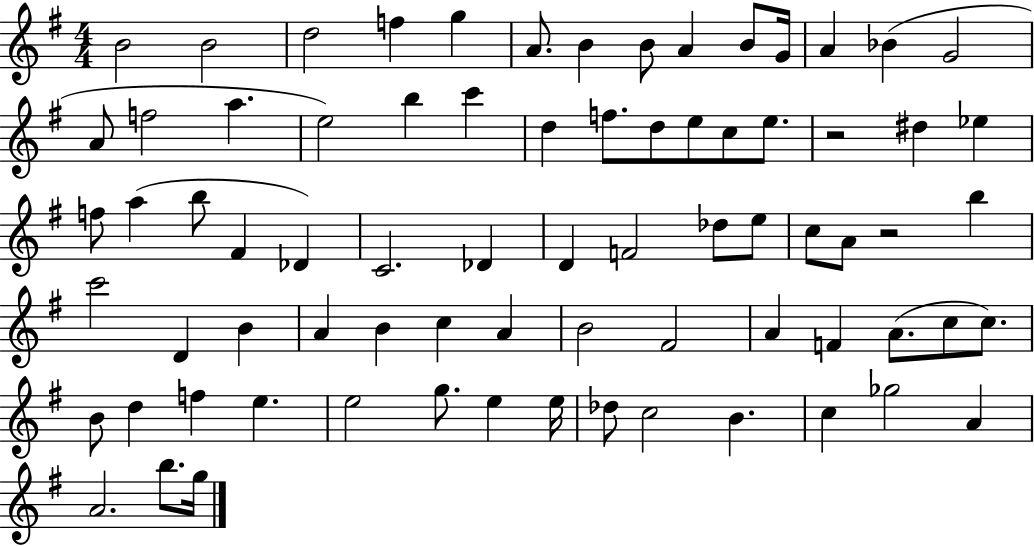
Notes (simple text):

B4/h B4/h D5/h F5/q G5/q A4/e. B4/q B4/e A4/q B4/e G4/s A4/q Bb4/q G4/h A4/e F5/h A5/q. E5/h B5/q C6/q D5/q F5/e. D5/e E5/e C5/e E5/e. R/h D#5/q Eb5/q F5/e A5/q B5/e F#4/q Db4/q C4/h. Db4/q D4/q F4/h Db5/e E5/e C5/e A4/e R/h B5/q C6/h D4/q B4/q A4/q B4/q C5/q A4/q B4/h F#4/h A4/q F4/q A4/e. C5/e C5/e. B4/e D5/q F5/q E5/q. E5/h G5/e. E5/q E5/s Db5/e C5/h B4/q. C5/q Gb5/h A4/q A4/h. B5/e. G5/s